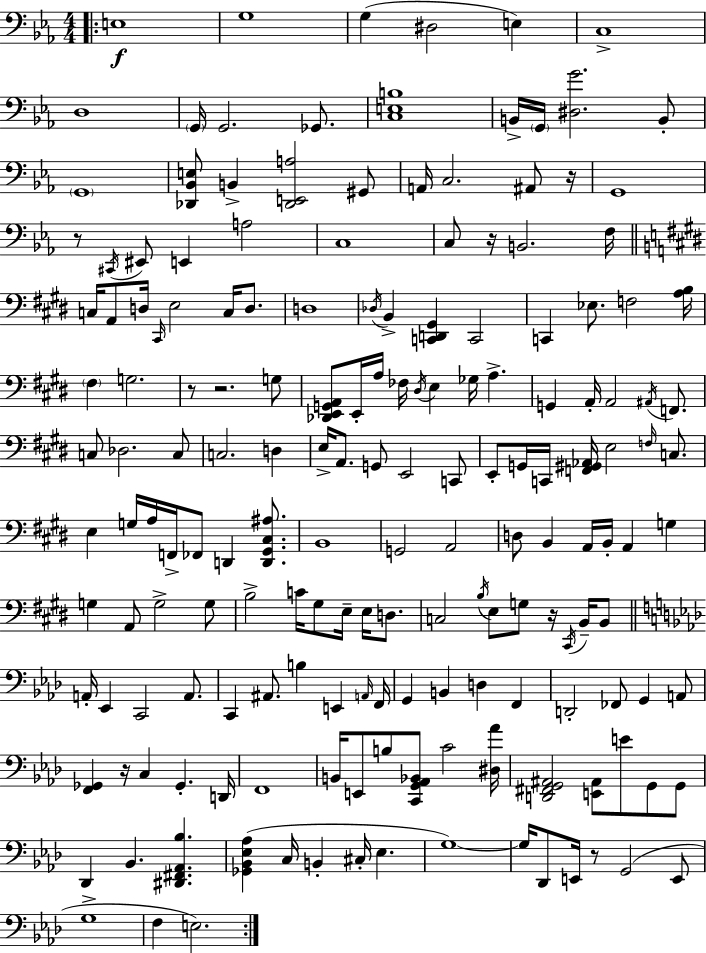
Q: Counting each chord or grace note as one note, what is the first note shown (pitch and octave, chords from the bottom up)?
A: E3